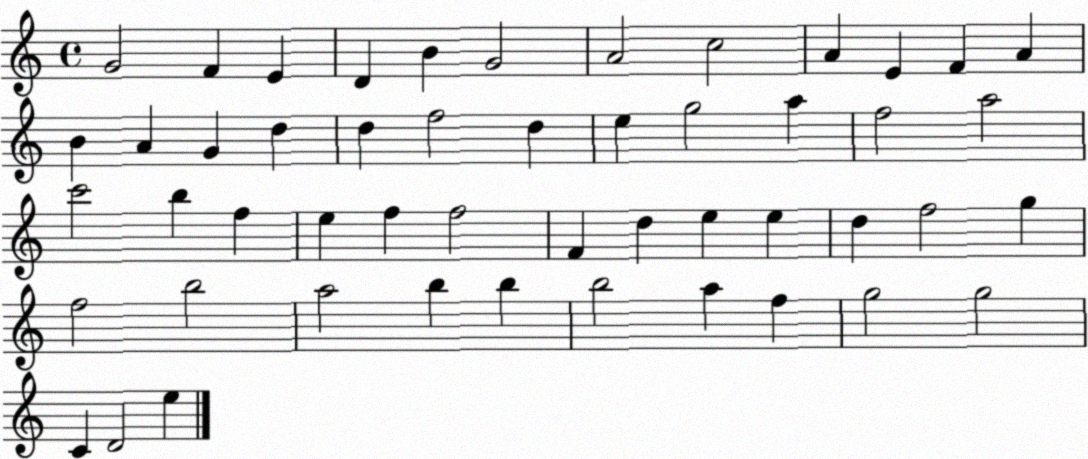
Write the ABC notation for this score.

X:1
T:
M:C
L:1/8
K:C
G4 F2 E2 | D2 B2 G4 | A4 c4 | A2 E2 F2 A2 |
B2 A2 G2 d2 | d2 f4 d2 | e2 g4 a2 | f4 a4 |
c'4 b2 f2 | e2 f2 f4 | F2 d2 e2 e2 | d2 f4 g2 |
f4 b4 | a4 b2 b2 | b4 a2 f2 | g4 g4 |
C2 D4 e2 |]